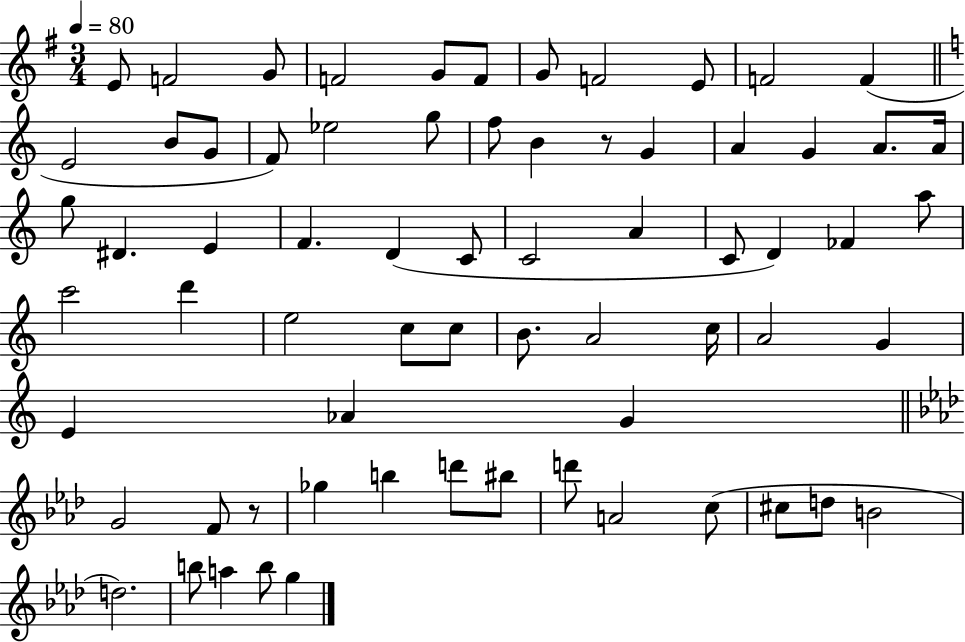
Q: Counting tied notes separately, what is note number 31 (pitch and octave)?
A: C4